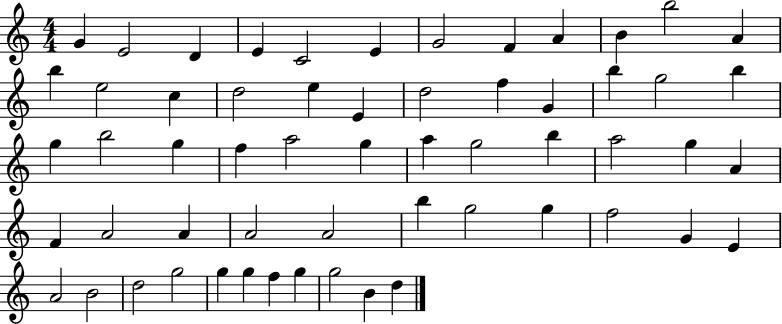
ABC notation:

X:1
T:
M:4/4
L:1/8
K:C
G2 E4 D2 | E2 C4 E2 | G4 F2 A2 | B2 b4 A2 |
b2 e4 c2 | d4 e2 E2 | d4 f2 G2 | b2 g4 b2 |
g2 b4 g2 | f2 a4 g2 | a2 g4 b2 | a4 g2 A2 |
F2 A4 A2 | A4 A4 | b2 g4 g2 | f4 G2 E2 |
A4 B4 | d4 g4 | g2 g2 f2 g2 | g4 B2 d2 |]